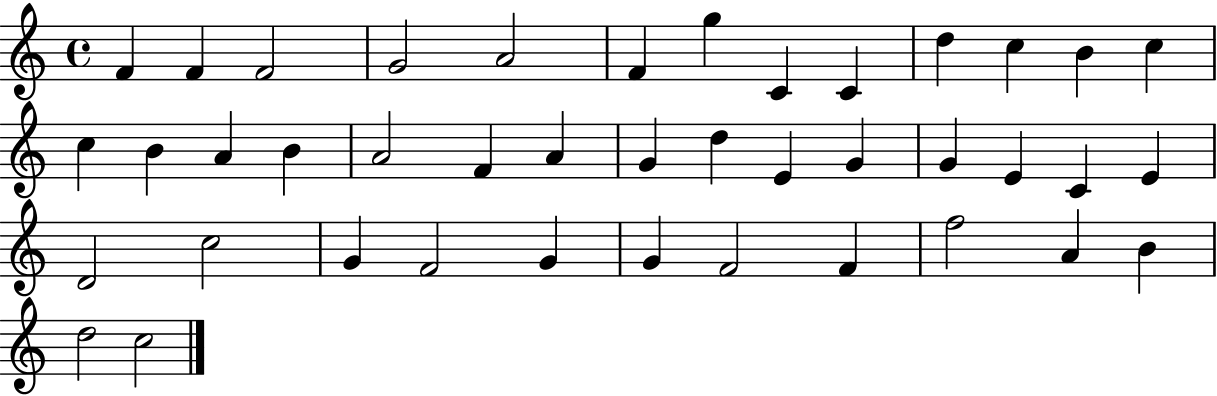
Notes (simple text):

F4/q F4/q F4/h G4/h A4/h F4/q G5/q C4/q C4/q D5/q C5/q B4/q C5/q C5/q B4/q A4/q B4/q A4/h F4/q A4/q G4/q D5/q E4/q G4/q G4/q E4/q C4/q E4/q D4/h C5/h G4/q F4/h G4/q G4/q F4/h F4/q F5/h A4/q B4/q D5/h C5/h